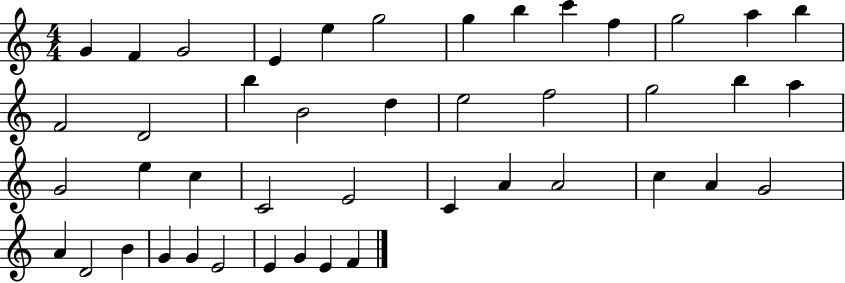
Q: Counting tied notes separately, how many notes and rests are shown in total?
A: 44